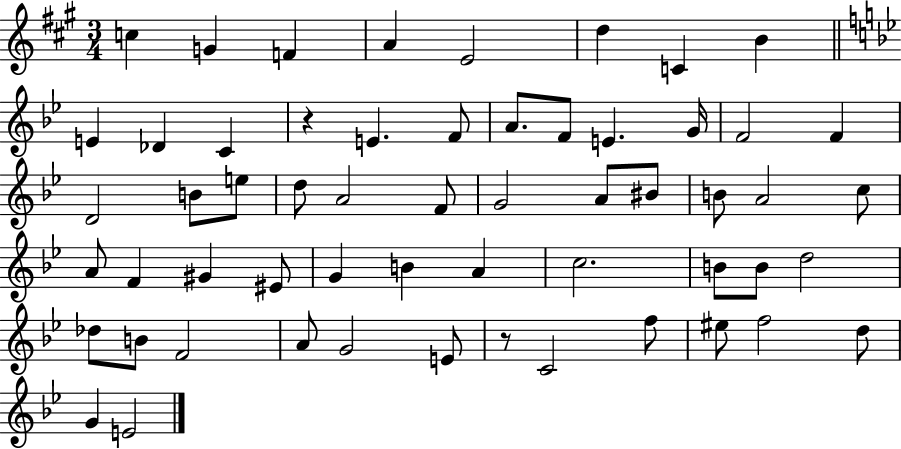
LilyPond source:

{
  \clef treble
  \numericTimeSignature
  \time 3/4
  \key a \major
  c''4 g'4 f'4 | a'4 e'2 | d''4 c'4 b'4 | \bar "||" \break \key g \minor e'4 des'4 c'4 | r4 e'4. f'8 | a'8. f'8 e'4. g'16 | f'2 f'4 | \break d'2 b'8 e''8 | d''8 a'2 f'8 | g'2 a'8 bis'8 | b'8 a'2 c''8 | \break a'8 f'4 gis'4 eis'8 | g'4 b'4 a'4 | c''2. | b'8 b'8 d''2 | \break des''8 b'8 f'2 | a'8 g'2 e'8 | r8 c'2 f''8 | eis''8 f''2 d''8 | \break g'4 e'2 | \bar "|."
}